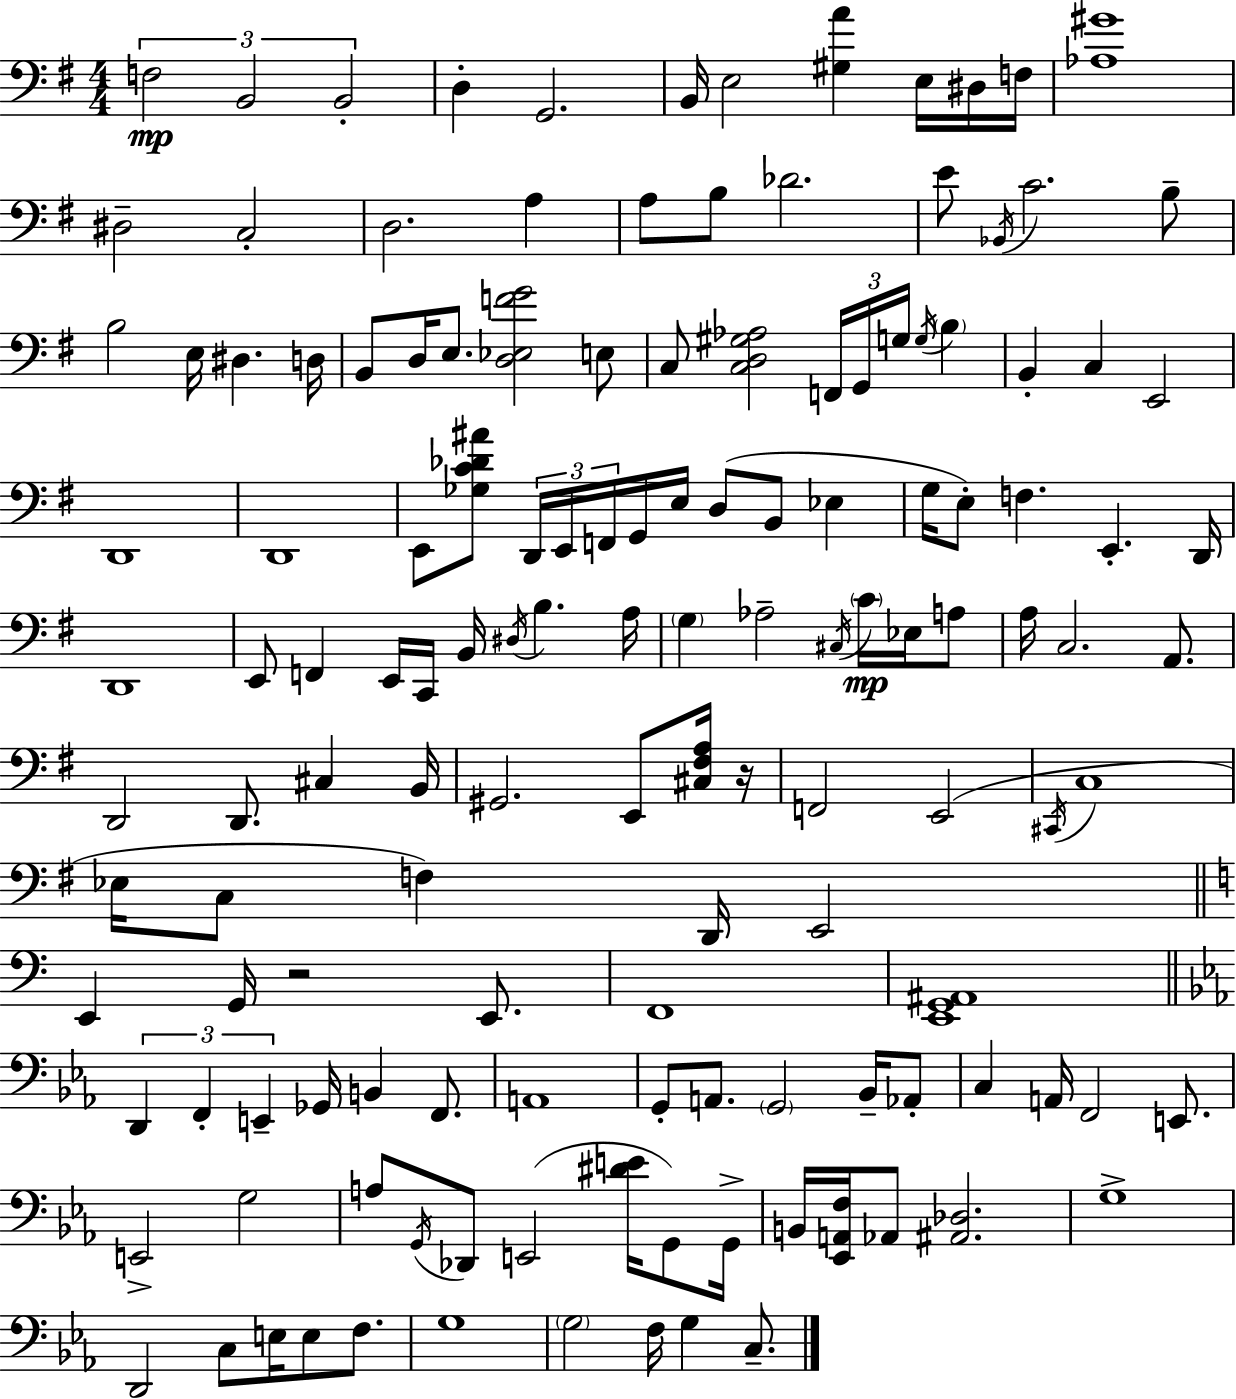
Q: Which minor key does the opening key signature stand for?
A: E minor